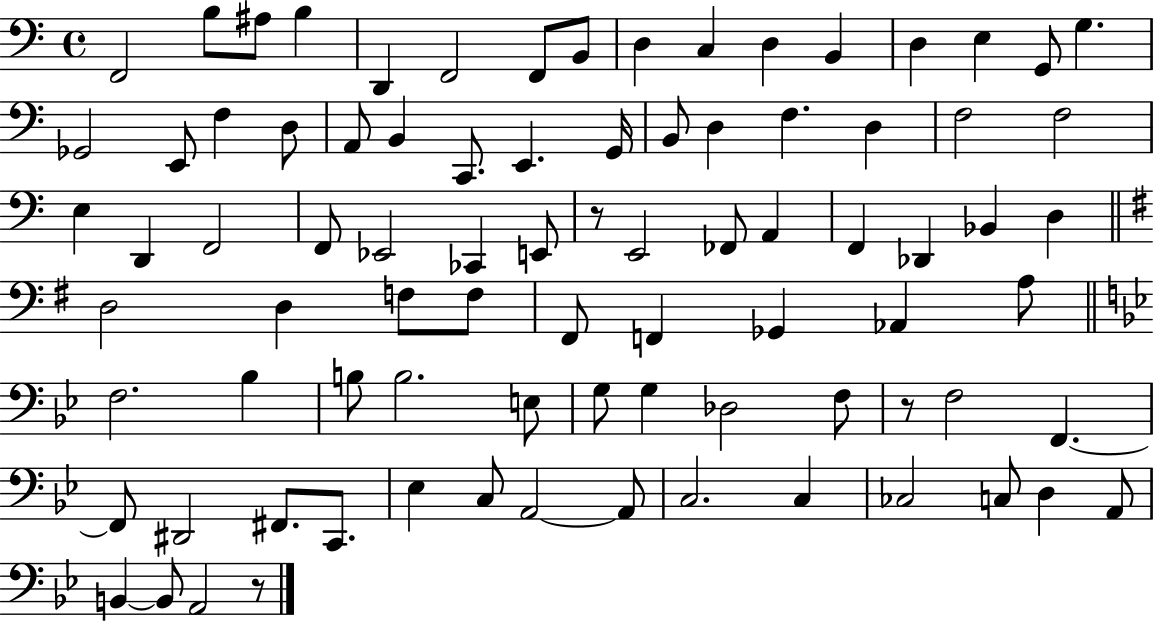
{
  \clef bass
  \time 4/4
  \defaultTimeSignature
  \key c \major
  f,2 b8 ais8 b4 | d,4 f,2 f,8 b,8 | d4 c4 d4 b,4 | d4 e4 g,8 g4. | \break ges,2 e,8 f4 d8 | a,8 b,4 c,8. e,4. g,16 | b,8 d4 f4. d4 | f2 f2 | \break e4 d,4 f,2 | f,8 ees,2 ces,4 e,8 | r8 e,2 fes,8 a,4 | f,4 des,4 bes,4 d4 | \break \bar "||" \break \key g \major d2 d4 f8 f8 | fis,8 f,4 ges,4 aes,4 a8 | \bar "||" \break \key bes \major f2. bes4 | b8 b2. e8 | g8 g4 des2 f8 | r8 f2 f,4.~ | \break f,8 dis,2 fis,8. c,8. | ees4 c8 a,2~ a,8 | c2. c4 | ces2 c8 d4 a,8 | \break b,4~ b,8 a,2 r8 | \bar "|."
}